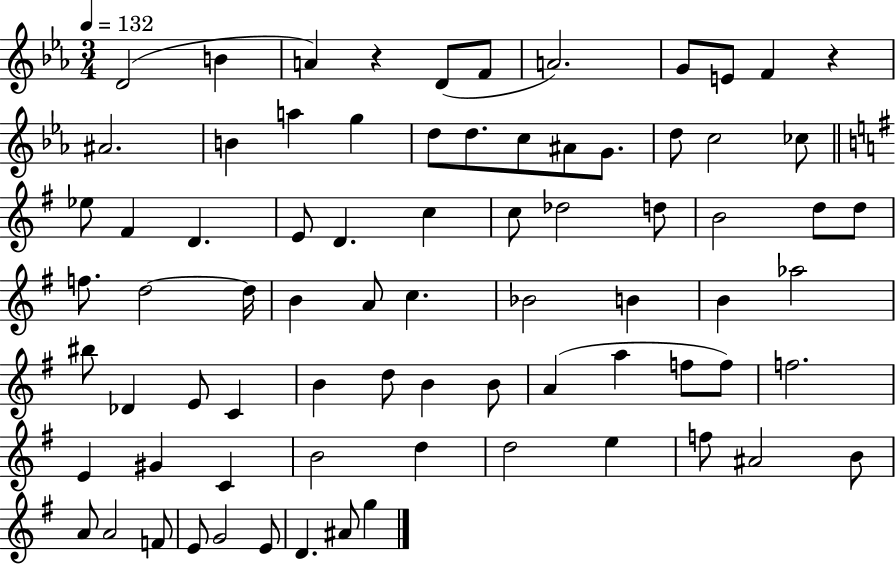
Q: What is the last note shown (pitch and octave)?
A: G5